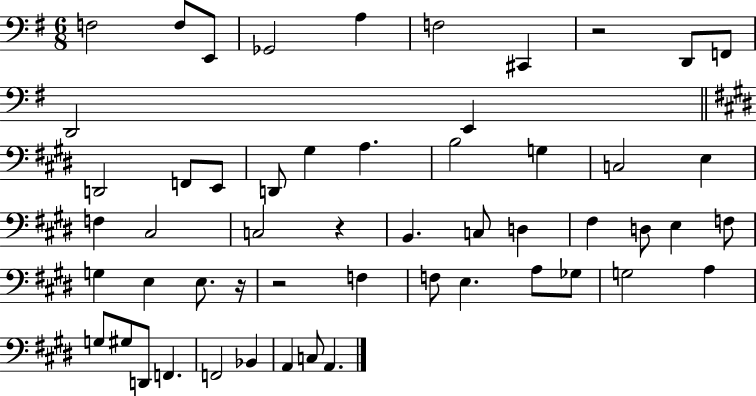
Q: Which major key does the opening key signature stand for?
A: G major